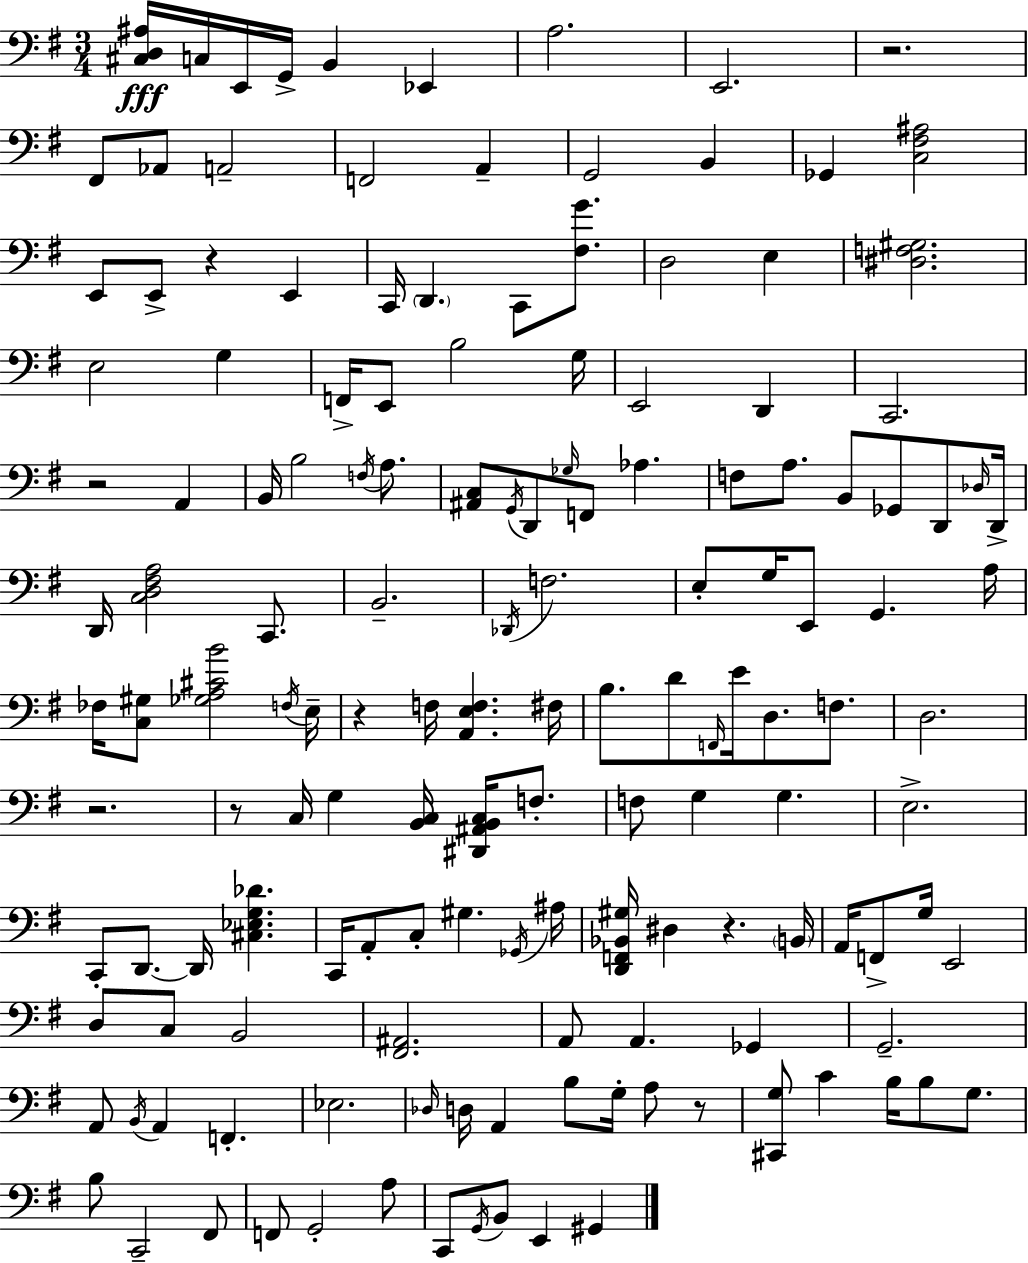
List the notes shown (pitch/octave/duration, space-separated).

[C#3,D3,A#3]/s C3/s E2/s G2/s B2/q Eb2/q A3/h. E2/h. R/h. F#2/e Ab2/e A2/h F2/h A2/q G2/h B2/q Gb2/q [C3,F#3,A#3]/h E2/e E2/e R/q E2/q C2/s D2/q. C2/e [F#3,G4]/e. D3/h E3/q [D#3,F3,G#3]/h. E3/h G3/q F2/s E2/e B3/h G3/s E2/h D2/q C2/h. R/h A2/q B2/s B3/h {F3/s} A3/e. [A#2,C3]/e {G2/s} D2/e {Gb3/s} F2/e Ab3/q. F3/e A3/e. B2/e Gb2/e D2/e {Db3/s} D2/s D2/s [C3,D3,F#3,A3]/h C2/e. B2/h. {Db2/s} F3/h. E3/e G3/s E2/e G2/q. A3/s Fb3/s [C3,G#3]/e [Gb3,A3,C#4,B4]/h {F3/s} E3/s R/q F3/s [A2,E3,F3]/q. F#3/s B3/e. D4/e {F2/s} E4/s D3/e. F3/e. D3/h. R/h. R/e C3/s G3/q [B2,C3]/s [D#2,A#2,B2,C3]/s F3/e. F3/e G3/q G3/q. E3/h. C2/e D2/e. D2/s [C#3,Eb3,G3,Db4]/q. C2/s A2/e C3/e G#3/q. {Gb2/s} A#3/s [D2,F2,Bb2,G#3]/s D#3/q R/q. B2/s A2/s F2/e G3/s E2/h D3/e C3/e B2/h [F#2,A#2]/h. A2/e A2/q. Gb2/q G2/h. A2/e {B2/s} A2/q F2/q. Eb3/h. {Db3/s} D3/s A2/q B3/e G3/s A3/e R/e [C#2,G3]/e C4/q B3/s B3/e G3/e. B3/e C2/h F#2/e F2/e G2/h A3/e C2/e {G2/s} B2/e E2/q G#2/q